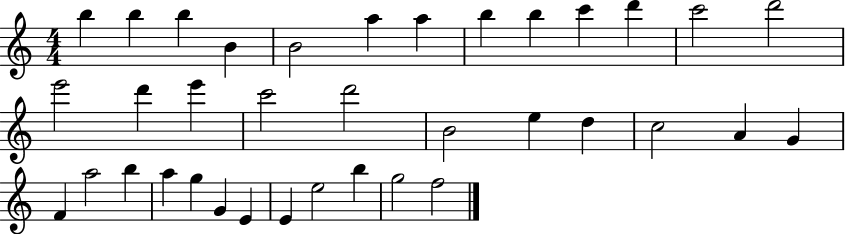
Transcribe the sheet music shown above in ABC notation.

X:1
T:
M:4/4
L:1/8
K:C
b2 b2 b2 B2 | B4 a2 a2 | b2 b2 c'2 d'2 | c'4 d'4 |
e'4 d'2 e'2 | c'4 d'4 | B4 e2 d2 | c4 A2 G2 |
F2 a4 b2 | a2 g2 G2 E2 | E2 e4 b2 | g4 f4 |]